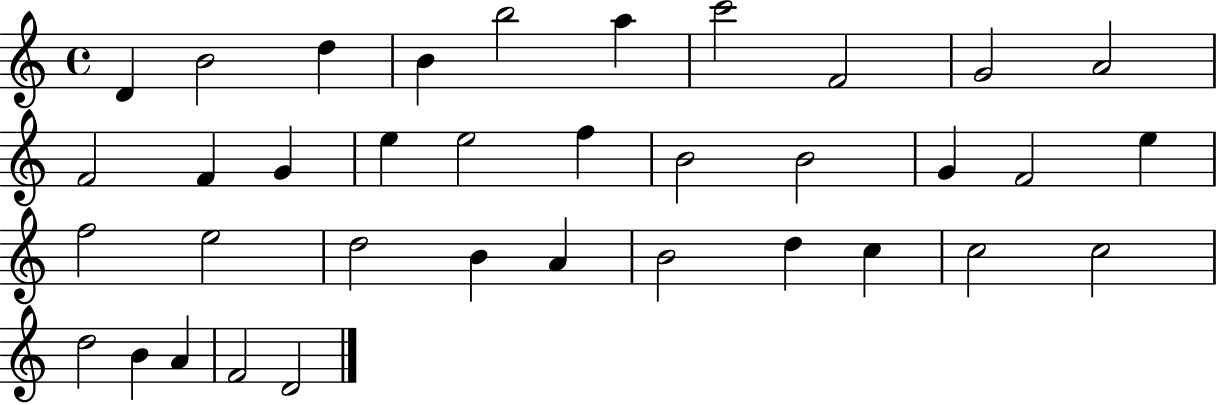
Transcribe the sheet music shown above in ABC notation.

X:1
T:
M:C
L:1/8
K:C
D2 B4 d2 | B2 b4 a2 | c'4 F4 | G4 A4 |
F4 F2 G2 | e2 e4 f2 | B4 B4 | G2 F4 e2 |
f4 e4 | d4 B2 A2 | B4 d2 c2 | c4 c4 |
d4 B2 A2 | F4 D4 |]